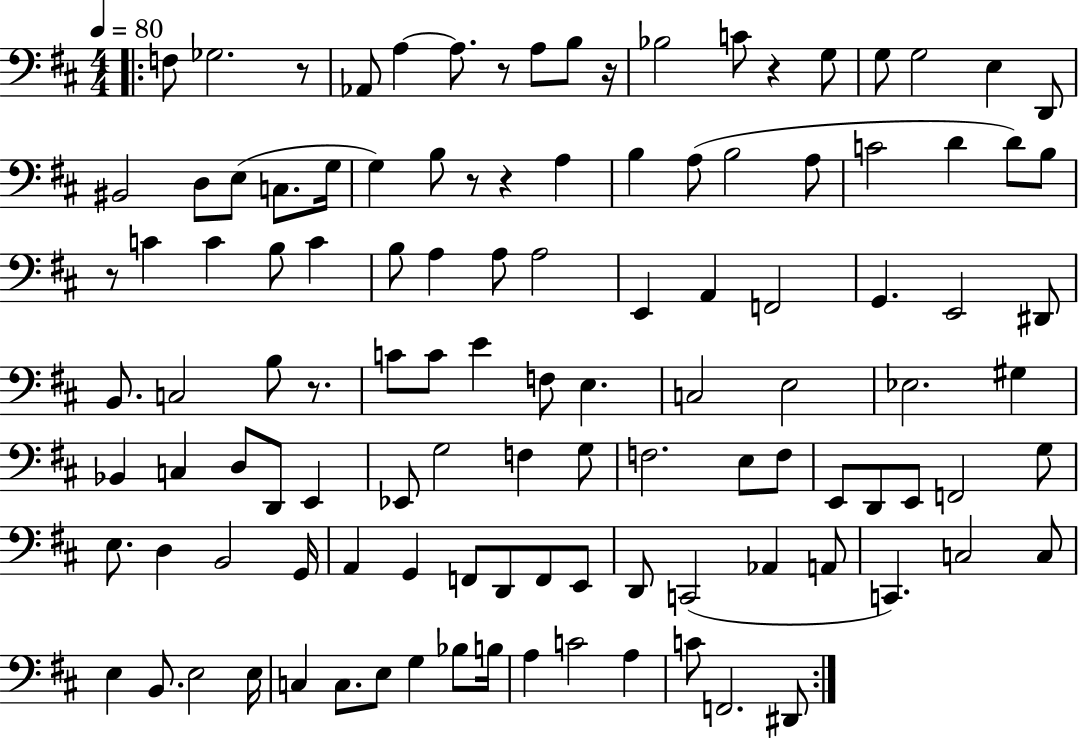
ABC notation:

X:1
T:
M:4/4
L:1/8
Q:1/4=80
K:D clef=bass
|: =F, _G,6 z | _A,, =A,2- =A,3/2 z =A, B, z/2 | _B,4 =C z2 G, | G, G,4 E,2 D,, |
^B,,4 D, (E, =C,3/2 G,/2 | G,2) B, z z2 A,2 | B,2 (A, B,4 A, | =C4 D2 D) B, |
z =C2 =C2 B, =C2 | B, A,2 A, A,4 | E,,2 A,,2 =F,,4 | G,,3 E,,4 ^D,, |
B,,3/2 =C,4 B, z3/2 | =C =C E2 =F, E,3 | =C,4 E,4 | _E,6 ^G,2 |
_B,,2 =C,2 D, D,, E,,2 | _E,, G,4 =F,2 G, | =F,6 E, =F, | E,, D,, E,, =F,,4 G, |
E,3/2 D,2 B,,4 G,,/2 | A,,2 G,,2 =F,, D,, =F,, E,, | D,, (=C,,4 _A,,2 =A,, | =C,,3) =C,4 =C, |
E,2 B,,3/2 E,4 E,/2 | =C,2 =C,3/2 E, G,2 _B, =B,/2 | A,2 =C4 A,2 | =C =F,,6 ^D,, :|